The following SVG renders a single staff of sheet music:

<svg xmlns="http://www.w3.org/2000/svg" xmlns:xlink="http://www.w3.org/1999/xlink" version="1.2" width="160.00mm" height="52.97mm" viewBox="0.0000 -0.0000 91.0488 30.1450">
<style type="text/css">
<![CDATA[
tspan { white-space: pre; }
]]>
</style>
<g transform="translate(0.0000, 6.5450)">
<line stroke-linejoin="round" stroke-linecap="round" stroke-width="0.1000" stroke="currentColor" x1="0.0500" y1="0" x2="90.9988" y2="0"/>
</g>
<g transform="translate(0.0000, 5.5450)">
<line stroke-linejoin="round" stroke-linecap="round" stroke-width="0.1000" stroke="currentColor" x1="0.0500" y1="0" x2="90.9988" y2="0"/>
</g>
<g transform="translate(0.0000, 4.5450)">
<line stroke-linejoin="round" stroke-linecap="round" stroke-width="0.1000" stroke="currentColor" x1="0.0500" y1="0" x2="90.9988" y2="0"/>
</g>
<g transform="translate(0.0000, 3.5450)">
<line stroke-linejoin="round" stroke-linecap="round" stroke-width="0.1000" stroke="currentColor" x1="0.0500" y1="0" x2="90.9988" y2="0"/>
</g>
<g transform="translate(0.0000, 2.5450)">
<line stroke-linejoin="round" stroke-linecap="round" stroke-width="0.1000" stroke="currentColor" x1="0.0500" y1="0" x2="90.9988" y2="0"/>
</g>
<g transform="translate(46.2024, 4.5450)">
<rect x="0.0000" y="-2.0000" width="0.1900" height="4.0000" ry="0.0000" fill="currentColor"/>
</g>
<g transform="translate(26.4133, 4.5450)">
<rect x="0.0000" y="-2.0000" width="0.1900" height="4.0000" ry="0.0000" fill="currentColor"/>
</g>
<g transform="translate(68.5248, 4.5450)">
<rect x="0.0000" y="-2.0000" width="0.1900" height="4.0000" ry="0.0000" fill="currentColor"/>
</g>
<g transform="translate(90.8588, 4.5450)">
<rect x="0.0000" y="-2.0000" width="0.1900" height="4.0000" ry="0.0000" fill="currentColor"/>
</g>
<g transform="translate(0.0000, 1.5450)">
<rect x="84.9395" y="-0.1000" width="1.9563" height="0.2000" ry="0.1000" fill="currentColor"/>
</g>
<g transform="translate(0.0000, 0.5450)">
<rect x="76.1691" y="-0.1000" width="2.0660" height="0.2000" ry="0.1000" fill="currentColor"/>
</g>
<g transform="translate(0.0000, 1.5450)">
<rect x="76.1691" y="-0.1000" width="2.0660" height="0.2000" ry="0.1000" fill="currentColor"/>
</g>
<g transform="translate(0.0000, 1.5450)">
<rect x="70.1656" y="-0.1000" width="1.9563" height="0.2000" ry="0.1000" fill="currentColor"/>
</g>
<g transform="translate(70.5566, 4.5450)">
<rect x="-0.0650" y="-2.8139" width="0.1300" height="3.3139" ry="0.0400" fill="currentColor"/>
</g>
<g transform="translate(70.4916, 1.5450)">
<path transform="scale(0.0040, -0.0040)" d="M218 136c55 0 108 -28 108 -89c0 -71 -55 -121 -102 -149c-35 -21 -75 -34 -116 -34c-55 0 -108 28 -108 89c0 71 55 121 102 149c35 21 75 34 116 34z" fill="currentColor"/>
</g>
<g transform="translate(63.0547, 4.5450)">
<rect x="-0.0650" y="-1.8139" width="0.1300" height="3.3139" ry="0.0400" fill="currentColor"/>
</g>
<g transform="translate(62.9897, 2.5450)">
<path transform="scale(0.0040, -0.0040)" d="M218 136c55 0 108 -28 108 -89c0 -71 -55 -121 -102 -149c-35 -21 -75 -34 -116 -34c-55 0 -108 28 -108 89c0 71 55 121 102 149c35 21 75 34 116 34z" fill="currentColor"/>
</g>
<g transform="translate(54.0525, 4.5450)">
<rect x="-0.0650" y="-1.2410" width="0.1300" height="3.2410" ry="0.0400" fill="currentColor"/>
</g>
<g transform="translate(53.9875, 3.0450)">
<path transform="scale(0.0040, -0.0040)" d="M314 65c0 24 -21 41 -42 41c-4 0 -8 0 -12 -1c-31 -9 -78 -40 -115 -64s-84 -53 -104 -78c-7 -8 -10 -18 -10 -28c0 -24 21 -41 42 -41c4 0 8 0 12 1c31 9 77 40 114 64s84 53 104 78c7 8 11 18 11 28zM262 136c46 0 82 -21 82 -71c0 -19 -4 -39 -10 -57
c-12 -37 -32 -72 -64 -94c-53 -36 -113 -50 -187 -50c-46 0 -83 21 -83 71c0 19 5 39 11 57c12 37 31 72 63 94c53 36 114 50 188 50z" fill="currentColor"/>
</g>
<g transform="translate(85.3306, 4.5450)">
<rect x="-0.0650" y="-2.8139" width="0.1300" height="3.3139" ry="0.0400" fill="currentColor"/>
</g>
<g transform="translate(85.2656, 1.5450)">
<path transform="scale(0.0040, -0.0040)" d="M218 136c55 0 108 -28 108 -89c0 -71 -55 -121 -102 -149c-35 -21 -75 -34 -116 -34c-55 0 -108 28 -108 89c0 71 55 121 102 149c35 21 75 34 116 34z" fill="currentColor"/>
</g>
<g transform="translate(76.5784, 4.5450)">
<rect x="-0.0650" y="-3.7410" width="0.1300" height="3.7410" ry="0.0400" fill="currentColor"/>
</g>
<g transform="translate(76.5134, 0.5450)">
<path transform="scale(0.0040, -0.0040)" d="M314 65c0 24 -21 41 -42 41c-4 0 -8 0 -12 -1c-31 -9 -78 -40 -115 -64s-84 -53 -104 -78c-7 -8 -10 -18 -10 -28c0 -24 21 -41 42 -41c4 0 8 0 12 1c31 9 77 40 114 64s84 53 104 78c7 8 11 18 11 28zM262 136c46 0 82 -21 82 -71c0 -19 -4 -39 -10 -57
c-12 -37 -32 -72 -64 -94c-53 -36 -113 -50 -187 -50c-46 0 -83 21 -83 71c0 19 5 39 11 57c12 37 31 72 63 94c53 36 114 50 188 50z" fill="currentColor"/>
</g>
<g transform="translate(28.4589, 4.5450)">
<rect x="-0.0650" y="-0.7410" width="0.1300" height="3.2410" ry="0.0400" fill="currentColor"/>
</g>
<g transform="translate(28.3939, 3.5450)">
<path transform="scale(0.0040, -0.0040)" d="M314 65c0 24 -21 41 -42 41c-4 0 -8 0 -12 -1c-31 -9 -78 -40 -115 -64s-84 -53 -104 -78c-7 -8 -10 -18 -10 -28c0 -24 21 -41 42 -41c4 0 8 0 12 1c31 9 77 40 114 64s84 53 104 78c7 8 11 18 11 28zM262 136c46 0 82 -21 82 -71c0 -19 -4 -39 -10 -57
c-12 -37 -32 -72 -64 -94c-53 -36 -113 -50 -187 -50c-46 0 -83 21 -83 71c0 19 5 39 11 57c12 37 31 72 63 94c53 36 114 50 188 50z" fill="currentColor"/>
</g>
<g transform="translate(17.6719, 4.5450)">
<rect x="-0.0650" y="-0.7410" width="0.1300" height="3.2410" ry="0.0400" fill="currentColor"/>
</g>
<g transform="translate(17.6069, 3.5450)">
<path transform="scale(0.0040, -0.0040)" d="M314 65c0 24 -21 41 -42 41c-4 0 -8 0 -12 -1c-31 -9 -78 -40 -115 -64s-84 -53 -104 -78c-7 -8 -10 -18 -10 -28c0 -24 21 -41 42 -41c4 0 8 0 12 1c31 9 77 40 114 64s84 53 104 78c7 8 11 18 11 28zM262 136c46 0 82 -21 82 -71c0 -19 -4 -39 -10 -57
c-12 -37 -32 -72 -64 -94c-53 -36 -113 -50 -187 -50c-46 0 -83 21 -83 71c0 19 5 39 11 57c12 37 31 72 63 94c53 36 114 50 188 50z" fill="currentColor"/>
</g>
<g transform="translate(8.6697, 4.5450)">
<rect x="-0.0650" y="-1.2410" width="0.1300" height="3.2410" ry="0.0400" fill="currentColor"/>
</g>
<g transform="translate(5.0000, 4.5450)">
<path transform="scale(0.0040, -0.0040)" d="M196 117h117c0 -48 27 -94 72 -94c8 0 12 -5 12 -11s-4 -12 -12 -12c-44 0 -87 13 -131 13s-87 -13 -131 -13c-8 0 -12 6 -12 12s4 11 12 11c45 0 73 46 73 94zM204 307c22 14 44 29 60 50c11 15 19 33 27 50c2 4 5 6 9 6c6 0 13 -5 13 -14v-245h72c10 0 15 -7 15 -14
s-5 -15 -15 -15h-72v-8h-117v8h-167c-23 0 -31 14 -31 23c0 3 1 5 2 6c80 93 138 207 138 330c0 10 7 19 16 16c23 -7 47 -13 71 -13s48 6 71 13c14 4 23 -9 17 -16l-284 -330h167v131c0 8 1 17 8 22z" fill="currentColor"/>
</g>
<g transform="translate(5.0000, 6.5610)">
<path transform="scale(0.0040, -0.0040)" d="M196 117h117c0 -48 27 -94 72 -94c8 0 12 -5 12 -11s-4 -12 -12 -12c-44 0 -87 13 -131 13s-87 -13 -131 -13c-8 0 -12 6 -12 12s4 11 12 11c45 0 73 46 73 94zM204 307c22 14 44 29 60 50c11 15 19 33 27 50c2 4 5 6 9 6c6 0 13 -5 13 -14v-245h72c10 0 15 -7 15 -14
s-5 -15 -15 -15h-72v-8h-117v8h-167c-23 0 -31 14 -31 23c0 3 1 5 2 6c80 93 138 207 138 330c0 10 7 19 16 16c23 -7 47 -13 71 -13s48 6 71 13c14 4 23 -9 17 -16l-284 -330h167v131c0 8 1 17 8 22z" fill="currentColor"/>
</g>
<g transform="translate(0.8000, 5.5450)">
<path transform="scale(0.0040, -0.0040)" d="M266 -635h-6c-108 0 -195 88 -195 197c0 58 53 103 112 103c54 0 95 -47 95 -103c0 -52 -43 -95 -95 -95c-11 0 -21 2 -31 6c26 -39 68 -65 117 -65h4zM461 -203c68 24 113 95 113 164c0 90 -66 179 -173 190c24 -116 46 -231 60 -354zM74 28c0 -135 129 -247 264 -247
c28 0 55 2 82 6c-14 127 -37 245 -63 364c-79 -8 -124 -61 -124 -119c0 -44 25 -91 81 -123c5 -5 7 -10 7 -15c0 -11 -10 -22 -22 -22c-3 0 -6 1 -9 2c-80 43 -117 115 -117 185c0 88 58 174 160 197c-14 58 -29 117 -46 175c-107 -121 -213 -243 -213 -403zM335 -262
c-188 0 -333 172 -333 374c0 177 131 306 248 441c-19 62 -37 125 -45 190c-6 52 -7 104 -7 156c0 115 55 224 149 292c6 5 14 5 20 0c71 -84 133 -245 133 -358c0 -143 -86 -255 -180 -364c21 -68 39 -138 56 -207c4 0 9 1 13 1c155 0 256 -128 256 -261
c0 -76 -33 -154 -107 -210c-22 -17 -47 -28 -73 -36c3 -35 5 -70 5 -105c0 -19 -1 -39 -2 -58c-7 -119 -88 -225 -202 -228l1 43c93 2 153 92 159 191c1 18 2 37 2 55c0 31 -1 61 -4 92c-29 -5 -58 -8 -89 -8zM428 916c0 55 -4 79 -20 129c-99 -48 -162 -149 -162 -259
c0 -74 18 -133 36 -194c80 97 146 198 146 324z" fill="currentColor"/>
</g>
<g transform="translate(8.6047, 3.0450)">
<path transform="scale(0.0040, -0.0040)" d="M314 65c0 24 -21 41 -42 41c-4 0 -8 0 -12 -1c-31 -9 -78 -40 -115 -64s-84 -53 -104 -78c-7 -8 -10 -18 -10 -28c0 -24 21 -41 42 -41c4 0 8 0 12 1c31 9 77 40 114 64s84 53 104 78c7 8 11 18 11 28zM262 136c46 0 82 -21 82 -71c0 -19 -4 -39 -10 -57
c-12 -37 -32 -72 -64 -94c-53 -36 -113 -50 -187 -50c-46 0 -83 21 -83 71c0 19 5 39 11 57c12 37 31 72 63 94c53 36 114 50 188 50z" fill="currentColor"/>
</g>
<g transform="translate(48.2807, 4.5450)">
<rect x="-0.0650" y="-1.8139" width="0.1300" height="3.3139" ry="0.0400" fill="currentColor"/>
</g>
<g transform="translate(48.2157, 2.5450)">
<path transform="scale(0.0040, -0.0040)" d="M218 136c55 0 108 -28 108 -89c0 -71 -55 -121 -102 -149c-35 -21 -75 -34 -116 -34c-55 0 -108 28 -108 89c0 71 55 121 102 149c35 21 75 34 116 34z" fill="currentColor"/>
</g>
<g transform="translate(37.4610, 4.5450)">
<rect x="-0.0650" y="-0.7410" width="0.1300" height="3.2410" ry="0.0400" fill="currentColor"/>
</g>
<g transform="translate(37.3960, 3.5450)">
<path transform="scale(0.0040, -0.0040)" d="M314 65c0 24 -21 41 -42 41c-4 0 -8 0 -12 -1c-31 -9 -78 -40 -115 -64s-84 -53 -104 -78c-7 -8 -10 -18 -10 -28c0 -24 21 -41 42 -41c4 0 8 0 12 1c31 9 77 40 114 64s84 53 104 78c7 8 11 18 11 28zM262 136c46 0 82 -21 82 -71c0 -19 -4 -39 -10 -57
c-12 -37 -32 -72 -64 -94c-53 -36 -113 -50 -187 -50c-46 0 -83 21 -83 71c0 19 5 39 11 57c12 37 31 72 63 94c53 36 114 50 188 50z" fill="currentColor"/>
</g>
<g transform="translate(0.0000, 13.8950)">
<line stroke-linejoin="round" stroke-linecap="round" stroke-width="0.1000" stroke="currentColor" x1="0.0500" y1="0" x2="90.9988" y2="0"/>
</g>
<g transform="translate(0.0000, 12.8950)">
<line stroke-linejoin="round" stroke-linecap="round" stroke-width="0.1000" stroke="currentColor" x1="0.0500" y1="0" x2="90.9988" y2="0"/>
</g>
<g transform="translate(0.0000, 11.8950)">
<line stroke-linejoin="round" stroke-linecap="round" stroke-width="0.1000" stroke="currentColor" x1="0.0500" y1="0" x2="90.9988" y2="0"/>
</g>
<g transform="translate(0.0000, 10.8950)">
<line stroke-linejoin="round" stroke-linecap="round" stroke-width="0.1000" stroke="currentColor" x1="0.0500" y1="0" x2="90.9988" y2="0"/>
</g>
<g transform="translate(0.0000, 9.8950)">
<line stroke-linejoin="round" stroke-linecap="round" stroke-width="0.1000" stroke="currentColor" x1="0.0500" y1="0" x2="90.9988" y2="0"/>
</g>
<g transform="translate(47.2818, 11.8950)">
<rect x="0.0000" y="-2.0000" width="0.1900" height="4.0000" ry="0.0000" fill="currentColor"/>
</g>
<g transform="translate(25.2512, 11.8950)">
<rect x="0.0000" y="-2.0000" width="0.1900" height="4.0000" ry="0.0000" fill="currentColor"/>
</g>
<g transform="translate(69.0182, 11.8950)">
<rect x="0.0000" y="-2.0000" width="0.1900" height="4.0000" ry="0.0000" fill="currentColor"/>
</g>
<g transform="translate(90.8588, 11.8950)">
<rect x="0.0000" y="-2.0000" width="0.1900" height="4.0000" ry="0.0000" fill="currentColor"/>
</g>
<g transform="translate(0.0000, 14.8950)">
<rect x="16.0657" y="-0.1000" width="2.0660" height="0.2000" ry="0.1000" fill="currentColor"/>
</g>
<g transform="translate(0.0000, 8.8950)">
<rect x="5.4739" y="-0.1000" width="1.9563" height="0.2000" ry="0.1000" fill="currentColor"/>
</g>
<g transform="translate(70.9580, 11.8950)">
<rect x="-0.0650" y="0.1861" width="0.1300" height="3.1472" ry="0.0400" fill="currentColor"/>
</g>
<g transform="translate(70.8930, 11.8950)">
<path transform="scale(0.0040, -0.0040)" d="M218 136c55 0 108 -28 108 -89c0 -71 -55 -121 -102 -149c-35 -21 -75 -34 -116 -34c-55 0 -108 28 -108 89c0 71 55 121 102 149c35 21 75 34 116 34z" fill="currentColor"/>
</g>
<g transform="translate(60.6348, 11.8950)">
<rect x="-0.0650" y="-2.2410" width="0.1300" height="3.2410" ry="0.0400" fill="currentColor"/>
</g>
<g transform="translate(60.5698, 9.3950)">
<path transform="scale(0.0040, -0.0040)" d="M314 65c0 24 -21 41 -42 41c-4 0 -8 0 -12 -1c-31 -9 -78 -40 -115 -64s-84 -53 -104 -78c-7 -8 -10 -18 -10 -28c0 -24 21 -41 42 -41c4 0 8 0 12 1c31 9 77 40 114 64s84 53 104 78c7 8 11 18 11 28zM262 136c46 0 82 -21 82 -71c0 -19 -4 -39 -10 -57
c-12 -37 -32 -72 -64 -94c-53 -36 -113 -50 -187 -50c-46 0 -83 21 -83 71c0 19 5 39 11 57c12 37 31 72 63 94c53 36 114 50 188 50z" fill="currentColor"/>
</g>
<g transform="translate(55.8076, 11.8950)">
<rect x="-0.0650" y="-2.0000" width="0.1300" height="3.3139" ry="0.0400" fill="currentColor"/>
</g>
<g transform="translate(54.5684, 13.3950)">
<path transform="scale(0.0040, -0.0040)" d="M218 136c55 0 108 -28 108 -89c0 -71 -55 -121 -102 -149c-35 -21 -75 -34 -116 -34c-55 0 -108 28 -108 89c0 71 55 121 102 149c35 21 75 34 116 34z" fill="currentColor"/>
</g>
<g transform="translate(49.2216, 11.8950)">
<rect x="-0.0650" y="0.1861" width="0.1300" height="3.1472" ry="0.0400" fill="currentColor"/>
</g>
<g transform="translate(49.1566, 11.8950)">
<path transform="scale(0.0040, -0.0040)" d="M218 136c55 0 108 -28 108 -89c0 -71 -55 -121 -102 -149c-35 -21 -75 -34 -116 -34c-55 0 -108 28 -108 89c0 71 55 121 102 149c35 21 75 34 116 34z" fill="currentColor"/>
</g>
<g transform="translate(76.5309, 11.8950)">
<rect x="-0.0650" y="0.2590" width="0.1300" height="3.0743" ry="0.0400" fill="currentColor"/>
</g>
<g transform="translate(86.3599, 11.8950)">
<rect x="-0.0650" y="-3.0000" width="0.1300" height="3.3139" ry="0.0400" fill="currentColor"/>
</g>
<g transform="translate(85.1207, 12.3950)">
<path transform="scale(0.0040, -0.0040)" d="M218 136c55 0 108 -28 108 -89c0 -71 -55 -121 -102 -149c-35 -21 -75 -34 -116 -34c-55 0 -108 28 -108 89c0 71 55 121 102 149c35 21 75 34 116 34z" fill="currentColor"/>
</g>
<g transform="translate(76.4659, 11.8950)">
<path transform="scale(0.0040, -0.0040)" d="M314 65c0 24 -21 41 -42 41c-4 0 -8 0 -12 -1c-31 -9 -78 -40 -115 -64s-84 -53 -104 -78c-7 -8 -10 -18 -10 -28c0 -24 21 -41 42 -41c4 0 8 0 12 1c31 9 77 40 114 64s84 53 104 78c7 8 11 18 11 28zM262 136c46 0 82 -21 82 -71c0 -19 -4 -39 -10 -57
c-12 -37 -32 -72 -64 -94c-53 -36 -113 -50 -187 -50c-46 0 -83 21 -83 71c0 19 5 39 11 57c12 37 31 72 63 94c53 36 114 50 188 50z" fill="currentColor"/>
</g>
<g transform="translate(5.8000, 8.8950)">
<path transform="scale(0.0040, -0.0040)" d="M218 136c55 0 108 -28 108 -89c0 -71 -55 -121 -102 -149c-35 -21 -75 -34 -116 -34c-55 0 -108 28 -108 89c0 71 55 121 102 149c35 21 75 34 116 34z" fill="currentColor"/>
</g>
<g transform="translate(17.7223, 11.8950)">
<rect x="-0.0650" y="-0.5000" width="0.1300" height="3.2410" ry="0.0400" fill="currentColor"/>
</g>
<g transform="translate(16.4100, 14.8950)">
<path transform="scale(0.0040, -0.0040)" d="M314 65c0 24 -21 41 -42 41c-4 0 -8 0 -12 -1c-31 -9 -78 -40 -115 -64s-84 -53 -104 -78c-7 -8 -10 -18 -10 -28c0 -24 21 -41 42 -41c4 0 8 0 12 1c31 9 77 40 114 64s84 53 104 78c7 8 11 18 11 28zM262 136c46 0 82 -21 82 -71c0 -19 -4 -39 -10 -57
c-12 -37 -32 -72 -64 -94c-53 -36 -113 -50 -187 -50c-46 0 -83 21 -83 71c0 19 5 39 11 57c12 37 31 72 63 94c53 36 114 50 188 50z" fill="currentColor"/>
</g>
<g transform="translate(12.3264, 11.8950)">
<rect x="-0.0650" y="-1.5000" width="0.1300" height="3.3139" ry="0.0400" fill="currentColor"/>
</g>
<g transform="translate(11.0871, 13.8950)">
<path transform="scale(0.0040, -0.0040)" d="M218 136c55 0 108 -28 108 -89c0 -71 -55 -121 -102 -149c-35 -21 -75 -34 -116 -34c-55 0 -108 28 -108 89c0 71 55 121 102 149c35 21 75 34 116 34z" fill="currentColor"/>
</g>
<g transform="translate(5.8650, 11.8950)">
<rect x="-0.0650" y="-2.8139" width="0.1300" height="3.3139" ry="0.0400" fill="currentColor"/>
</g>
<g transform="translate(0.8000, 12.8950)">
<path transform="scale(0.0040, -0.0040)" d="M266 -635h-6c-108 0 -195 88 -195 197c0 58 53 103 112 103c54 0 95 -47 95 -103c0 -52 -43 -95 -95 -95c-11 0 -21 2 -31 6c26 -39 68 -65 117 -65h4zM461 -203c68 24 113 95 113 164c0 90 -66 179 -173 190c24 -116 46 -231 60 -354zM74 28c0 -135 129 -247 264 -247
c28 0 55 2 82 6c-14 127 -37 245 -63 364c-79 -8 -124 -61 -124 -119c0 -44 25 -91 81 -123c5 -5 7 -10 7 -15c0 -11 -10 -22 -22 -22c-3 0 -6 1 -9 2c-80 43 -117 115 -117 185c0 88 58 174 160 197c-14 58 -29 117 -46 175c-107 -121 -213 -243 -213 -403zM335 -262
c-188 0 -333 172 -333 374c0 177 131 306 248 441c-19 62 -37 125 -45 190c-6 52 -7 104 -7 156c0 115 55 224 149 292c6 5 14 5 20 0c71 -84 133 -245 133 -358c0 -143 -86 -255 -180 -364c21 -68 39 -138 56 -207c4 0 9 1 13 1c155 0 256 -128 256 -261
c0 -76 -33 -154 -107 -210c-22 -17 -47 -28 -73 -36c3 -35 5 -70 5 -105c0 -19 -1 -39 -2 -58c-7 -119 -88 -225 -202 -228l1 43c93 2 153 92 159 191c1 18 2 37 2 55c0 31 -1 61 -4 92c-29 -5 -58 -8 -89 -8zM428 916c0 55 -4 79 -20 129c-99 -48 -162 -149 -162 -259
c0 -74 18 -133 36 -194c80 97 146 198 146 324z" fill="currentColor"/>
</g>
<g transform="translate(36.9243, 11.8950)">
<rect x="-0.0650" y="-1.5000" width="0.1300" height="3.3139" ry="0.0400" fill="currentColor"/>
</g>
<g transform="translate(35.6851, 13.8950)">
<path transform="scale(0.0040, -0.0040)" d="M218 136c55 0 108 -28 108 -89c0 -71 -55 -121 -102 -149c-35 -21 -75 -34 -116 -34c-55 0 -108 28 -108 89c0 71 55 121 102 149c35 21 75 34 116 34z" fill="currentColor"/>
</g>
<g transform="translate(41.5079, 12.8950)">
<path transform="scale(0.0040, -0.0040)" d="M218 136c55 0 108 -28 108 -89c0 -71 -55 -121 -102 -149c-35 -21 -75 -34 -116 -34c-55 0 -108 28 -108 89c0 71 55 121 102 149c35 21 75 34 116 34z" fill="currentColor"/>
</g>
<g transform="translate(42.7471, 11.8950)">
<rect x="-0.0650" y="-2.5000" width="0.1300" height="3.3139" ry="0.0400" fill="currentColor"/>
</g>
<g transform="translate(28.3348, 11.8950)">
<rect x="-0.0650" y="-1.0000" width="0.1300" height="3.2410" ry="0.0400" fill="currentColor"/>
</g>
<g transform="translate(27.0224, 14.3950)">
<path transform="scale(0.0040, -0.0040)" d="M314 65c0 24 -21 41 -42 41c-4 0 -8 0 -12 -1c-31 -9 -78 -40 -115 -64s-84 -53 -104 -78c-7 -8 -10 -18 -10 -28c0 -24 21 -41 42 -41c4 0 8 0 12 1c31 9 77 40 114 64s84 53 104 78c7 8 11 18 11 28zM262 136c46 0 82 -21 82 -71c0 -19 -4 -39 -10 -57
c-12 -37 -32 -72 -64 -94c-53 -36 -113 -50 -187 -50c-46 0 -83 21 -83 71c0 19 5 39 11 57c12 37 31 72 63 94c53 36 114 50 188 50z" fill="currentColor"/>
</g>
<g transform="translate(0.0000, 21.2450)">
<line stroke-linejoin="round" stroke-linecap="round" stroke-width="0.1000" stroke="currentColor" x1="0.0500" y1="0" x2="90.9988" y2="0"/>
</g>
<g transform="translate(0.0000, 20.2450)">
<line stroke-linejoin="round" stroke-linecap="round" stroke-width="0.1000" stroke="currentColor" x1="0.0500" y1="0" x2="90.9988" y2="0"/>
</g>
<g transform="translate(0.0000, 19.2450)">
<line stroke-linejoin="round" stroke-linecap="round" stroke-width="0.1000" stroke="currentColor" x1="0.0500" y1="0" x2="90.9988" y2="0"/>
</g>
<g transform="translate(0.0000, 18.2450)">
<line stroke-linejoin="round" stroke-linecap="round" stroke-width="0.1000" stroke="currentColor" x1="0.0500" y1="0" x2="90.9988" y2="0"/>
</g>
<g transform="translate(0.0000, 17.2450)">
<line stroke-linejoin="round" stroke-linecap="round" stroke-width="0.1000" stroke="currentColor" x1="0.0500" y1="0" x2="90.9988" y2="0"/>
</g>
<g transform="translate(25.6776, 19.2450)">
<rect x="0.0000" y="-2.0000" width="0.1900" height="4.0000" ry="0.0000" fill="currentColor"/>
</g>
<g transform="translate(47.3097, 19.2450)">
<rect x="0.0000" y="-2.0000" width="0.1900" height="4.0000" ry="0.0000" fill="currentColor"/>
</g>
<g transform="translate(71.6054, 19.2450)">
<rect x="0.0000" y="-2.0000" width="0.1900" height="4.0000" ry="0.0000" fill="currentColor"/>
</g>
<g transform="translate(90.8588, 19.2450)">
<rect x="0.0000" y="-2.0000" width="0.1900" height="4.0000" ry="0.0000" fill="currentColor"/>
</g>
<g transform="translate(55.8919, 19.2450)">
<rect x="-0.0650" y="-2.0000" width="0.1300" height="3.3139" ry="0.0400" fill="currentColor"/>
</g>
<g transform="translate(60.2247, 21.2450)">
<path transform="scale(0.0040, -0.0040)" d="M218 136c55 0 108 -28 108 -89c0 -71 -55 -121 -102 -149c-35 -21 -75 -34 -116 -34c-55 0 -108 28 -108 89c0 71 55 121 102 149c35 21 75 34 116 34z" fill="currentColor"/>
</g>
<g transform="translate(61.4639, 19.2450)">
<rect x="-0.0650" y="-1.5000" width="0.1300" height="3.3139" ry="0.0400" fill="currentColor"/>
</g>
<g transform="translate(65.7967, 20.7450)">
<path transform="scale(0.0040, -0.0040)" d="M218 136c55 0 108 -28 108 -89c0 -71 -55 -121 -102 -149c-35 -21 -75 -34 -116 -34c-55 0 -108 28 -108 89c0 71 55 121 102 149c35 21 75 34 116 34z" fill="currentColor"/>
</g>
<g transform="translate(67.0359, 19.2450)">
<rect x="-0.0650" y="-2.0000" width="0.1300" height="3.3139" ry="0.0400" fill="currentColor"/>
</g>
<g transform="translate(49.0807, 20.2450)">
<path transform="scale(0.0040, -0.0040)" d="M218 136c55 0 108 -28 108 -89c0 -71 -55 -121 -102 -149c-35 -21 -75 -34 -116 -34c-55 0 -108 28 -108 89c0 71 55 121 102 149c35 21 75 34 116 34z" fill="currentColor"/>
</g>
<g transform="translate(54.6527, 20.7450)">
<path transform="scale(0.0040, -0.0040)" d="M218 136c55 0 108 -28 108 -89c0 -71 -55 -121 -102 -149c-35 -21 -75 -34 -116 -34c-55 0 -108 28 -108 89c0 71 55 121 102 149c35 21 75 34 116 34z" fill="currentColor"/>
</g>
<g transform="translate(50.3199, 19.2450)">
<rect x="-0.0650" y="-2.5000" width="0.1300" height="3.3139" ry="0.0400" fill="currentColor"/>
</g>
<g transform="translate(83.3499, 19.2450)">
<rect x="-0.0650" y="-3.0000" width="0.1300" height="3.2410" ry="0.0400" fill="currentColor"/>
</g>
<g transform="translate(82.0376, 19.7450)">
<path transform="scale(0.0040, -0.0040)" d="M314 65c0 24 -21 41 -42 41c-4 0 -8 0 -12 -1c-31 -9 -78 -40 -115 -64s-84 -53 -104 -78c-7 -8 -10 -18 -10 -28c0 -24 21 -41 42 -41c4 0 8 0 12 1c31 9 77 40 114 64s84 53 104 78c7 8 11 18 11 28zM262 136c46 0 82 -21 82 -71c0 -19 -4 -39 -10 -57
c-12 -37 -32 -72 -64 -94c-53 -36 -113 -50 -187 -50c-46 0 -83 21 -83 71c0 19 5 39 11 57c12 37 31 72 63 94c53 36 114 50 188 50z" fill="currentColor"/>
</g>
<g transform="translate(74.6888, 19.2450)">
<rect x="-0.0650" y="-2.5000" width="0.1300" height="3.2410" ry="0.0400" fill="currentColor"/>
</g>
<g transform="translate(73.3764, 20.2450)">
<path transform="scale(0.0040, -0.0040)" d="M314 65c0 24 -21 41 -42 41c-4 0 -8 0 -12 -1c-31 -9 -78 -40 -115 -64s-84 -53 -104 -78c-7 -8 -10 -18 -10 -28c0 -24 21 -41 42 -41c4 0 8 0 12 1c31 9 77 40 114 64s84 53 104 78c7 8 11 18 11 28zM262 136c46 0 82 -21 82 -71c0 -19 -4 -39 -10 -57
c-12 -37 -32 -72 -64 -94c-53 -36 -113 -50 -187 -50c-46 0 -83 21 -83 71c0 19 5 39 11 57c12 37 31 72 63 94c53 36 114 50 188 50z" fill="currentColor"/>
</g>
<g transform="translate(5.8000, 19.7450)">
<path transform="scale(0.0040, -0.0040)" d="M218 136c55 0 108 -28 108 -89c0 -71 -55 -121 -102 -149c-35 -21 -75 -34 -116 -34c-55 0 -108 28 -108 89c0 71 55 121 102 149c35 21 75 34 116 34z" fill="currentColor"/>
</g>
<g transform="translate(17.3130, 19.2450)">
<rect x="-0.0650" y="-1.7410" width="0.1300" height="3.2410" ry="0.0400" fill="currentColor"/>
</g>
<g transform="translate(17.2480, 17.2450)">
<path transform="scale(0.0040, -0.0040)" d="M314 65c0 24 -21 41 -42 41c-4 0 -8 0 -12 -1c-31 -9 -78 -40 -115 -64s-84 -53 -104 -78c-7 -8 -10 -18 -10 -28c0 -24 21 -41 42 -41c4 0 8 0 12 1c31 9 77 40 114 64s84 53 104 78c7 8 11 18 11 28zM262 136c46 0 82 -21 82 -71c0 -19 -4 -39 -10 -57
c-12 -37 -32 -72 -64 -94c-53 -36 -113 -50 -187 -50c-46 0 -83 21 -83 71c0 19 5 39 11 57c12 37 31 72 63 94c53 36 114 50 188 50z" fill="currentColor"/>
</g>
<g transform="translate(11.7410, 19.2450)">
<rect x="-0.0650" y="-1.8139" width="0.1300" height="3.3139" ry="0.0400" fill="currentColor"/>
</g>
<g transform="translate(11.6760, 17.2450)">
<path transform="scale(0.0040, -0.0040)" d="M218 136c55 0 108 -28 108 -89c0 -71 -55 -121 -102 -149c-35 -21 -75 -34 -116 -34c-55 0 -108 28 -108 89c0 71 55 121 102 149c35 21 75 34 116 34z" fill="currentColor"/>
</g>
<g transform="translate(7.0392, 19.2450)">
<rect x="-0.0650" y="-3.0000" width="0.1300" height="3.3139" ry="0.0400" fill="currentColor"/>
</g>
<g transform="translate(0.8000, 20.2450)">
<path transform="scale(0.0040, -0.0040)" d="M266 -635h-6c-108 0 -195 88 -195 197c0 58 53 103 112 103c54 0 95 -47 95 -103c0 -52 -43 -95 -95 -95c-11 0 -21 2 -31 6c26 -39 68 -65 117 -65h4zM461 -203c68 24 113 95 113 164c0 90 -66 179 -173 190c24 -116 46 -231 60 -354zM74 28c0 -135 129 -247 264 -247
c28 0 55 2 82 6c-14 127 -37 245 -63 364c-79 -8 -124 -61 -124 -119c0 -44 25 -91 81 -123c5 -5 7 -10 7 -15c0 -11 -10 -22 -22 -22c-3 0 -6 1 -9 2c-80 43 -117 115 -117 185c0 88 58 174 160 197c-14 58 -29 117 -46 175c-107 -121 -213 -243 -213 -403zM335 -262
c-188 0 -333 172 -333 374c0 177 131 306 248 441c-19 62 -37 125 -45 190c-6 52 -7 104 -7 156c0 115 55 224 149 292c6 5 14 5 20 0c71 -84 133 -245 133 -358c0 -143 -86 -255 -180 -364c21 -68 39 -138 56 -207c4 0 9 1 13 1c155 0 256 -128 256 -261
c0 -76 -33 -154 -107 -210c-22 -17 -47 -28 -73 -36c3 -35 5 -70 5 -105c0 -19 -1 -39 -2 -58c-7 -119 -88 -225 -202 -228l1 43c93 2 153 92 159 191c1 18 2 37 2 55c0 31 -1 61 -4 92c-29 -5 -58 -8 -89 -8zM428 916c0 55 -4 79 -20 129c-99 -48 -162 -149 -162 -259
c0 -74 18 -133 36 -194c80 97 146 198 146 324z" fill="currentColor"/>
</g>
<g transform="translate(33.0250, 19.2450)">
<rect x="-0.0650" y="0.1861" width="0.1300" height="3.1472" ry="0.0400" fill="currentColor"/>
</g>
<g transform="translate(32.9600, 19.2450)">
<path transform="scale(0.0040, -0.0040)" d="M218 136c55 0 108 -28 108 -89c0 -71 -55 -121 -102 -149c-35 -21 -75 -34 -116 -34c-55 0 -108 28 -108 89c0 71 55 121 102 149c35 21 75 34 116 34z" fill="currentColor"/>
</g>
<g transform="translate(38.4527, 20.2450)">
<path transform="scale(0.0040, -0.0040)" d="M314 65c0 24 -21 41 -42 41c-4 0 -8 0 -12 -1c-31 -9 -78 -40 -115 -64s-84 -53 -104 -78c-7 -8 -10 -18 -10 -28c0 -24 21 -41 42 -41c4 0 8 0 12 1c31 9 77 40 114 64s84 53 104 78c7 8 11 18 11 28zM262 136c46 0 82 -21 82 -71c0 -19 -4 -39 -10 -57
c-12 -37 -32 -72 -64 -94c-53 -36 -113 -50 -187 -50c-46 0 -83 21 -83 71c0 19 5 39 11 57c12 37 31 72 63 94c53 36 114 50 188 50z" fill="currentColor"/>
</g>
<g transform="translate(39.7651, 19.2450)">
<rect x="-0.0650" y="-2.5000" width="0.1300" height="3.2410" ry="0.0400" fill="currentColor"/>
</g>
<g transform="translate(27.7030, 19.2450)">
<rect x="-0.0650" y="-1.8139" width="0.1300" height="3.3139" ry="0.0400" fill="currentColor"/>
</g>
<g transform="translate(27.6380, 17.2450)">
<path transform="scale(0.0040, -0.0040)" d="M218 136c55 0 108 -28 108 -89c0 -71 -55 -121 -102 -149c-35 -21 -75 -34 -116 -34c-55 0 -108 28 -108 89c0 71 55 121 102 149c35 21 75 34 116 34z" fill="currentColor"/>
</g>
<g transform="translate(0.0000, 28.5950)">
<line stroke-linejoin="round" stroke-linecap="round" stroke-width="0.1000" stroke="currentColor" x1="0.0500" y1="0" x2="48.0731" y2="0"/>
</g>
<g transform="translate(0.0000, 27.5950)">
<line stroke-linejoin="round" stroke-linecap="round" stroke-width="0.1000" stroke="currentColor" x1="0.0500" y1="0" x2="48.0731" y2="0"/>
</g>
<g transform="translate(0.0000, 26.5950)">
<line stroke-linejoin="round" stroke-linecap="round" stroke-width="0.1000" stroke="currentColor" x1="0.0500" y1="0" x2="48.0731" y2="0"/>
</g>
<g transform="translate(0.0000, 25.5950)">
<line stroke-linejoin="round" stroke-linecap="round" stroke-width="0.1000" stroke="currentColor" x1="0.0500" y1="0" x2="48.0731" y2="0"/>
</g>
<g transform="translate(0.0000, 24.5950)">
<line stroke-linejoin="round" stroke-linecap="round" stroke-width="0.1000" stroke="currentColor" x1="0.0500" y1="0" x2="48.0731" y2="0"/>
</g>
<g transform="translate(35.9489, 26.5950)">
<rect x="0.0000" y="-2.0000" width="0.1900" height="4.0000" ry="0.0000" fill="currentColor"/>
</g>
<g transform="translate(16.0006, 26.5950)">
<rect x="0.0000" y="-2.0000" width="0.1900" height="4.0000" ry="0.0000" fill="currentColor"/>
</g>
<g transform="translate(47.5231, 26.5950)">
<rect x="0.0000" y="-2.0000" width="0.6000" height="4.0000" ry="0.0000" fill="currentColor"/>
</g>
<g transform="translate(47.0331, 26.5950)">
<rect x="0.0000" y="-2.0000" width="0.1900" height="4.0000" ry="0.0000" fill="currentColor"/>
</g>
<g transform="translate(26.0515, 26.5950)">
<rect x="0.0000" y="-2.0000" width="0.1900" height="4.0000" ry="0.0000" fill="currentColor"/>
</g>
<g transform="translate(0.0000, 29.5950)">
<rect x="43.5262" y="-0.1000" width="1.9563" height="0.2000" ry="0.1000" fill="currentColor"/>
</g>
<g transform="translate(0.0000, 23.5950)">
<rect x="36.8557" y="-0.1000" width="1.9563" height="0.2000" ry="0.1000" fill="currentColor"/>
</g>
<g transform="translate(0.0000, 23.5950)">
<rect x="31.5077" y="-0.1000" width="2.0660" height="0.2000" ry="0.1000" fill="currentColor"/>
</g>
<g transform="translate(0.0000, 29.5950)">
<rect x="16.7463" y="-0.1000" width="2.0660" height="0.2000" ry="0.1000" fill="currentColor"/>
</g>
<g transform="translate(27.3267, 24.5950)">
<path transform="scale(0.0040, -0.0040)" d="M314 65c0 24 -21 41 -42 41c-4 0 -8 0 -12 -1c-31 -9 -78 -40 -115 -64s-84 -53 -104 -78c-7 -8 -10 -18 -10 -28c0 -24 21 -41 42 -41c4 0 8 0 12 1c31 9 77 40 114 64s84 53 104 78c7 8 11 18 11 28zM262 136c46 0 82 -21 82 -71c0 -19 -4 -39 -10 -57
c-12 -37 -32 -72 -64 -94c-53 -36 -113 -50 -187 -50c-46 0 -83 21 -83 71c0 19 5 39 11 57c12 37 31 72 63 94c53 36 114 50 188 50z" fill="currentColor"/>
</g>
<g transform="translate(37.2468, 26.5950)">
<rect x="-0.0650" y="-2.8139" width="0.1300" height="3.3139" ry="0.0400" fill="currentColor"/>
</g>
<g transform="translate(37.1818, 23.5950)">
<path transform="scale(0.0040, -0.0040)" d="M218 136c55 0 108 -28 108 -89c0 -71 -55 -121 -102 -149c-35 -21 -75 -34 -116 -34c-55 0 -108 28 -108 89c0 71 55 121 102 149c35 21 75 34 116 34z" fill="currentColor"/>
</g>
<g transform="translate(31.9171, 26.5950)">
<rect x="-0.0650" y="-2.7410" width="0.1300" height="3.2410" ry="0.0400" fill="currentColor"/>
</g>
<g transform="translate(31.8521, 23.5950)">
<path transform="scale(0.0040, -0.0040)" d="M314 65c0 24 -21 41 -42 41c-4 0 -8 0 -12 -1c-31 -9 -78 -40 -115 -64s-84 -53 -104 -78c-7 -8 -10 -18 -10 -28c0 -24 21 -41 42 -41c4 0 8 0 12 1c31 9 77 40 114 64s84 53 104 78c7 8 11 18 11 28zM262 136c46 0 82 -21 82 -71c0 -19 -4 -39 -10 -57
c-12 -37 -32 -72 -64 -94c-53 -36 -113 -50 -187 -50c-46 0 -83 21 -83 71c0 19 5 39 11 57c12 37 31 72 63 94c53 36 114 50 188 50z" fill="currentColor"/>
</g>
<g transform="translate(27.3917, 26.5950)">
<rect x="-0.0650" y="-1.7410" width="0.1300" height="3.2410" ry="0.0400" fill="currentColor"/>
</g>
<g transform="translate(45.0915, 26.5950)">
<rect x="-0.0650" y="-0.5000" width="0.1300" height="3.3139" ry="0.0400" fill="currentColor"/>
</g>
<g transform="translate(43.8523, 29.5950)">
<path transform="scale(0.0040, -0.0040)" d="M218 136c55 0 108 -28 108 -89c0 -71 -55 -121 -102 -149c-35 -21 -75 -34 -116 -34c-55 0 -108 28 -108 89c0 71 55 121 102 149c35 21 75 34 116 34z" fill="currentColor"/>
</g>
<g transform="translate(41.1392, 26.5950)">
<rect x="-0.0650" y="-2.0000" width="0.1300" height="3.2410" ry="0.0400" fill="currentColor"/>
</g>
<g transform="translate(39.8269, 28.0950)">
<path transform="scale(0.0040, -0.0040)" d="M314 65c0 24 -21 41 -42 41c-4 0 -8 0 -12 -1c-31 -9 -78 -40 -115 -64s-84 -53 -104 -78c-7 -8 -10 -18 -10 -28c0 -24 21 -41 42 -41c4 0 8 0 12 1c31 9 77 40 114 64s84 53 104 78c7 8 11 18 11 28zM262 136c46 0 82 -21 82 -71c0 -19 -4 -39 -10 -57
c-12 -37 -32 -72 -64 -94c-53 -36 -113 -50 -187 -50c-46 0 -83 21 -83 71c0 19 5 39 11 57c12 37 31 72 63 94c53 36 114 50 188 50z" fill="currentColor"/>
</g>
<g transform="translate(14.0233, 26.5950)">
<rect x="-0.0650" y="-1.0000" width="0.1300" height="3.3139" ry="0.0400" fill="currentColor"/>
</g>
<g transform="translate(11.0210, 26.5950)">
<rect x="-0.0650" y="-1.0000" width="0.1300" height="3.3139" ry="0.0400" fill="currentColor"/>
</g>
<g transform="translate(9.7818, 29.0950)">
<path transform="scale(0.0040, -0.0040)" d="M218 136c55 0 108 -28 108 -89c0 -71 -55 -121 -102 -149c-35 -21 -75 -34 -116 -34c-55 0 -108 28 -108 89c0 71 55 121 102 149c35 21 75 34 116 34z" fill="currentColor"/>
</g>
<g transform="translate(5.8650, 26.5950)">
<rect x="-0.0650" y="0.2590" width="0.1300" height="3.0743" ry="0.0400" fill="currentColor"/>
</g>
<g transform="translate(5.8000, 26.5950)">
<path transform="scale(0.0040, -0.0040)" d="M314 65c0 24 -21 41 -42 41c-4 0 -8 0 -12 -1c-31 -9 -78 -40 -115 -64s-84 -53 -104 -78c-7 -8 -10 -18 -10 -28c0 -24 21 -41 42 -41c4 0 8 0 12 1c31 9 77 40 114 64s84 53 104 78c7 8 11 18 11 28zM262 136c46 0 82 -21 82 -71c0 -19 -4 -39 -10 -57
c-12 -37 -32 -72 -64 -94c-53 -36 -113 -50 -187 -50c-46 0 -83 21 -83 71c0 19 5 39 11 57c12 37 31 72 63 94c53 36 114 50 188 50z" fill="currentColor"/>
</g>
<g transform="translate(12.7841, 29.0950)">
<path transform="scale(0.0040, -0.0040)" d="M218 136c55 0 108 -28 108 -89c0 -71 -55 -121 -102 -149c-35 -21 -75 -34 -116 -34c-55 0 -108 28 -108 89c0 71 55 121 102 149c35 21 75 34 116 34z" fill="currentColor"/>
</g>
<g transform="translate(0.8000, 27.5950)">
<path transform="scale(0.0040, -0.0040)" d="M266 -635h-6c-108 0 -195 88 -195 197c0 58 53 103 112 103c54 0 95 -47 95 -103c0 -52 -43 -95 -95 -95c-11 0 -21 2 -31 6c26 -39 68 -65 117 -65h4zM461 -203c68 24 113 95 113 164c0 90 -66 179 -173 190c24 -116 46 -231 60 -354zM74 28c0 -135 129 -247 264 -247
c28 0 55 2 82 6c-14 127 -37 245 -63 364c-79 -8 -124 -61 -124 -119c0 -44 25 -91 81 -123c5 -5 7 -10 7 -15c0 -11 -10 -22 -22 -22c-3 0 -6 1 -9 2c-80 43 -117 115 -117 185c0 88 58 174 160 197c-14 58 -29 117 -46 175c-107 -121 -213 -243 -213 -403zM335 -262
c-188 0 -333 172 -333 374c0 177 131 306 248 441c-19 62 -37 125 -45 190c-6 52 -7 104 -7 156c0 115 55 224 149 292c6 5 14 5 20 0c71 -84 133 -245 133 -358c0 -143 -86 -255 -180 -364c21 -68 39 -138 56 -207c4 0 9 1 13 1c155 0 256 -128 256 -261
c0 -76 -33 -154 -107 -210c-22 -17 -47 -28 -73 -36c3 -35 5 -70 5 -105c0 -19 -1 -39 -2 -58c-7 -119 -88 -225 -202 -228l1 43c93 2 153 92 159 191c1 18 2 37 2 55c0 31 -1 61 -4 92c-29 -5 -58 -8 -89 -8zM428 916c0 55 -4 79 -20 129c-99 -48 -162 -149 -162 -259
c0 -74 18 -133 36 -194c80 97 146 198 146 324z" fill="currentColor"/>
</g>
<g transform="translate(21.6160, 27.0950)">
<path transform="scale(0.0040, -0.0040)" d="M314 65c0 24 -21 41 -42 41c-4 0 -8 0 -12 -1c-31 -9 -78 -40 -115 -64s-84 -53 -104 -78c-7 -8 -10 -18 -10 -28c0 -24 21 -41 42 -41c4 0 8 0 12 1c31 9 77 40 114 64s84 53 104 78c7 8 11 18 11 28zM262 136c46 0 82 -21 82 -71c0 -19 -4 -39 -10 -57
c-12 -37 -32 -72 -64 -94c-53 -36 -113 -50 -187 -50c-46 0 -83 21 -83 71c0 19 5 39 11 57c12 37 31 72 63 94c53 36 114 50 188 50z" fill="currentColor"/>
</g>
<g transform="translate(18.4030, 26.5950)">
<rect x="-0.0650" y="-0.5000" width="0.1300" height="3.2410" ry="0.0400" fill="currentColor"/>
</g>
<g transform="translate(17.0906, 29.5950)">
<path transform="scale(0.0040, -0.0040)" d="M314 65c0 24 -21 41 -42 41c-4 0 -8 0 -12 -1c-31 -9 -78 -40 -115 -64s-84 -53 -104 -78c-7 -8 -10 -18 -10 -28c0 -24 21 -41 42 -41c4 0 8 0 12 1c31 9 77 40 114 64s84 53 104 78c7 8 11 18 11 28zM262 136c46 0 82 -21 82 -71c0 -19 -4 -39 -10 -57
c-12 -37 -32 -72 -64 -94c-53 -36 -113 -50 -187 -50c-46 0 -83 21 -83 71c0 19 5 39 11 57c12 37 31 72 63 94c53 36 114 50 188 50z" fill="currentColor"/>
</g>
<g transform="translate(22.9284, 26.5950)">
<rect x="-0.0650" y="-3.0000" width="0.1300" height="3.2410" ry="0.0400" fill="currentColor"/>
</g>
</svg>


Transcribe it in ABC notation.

X:1
T:
M:4/4
L:1/8
K:C
e4 d4 | d4 d4 | f2 e4 f2 | a2 c'4 a2 |
a2 E2 C4 | D4 E2 G2 | B2 F2 g4 | B2 B4 A2 |
A2 f2 f4 | f2 B2 G4 | G2 F2 E2 F2 | G4 A4 |
B4 D2 D2 | C4 A4 | f4 a4 | a2 F4 C2 |]